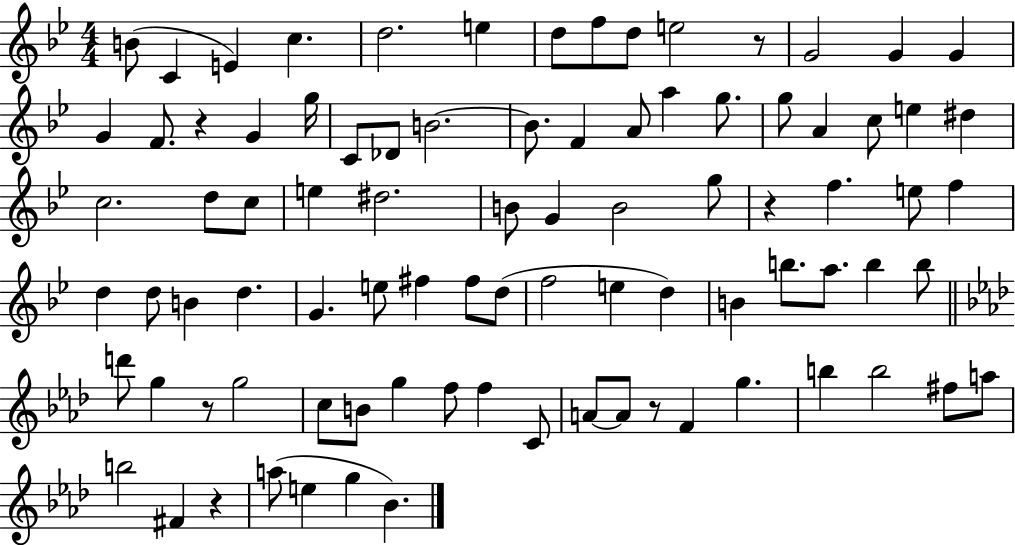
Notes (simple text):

B4/e C4/q E4/q C5/q. D5/h. E5/q D5/e F5/e D5/e E5/h R/e G4/h G4/q G4/q G4/q F4/e. R/q G4/q G5/s C4/e Db4/e B4/h. B4/e. F4/q A4/e A5/q G5/e. G5/e A4/q C5/e E5/q D#5/q C5/h. D5/e C5/e E5/q D#5/h. B4/e G4/q B4/h G5/e R/q F5/q. E5/e F5/q D5/q D5/e B4/q D5/q. G4/q. E5/e F#5/q F#5/e D5/e F5/h E5/q D5/q B4/q B5/e. A5/e. B5/q B5/e D6/e G5/q R/e G5/h C5/e B4/e G5/q F5/e F5/q C4/e A4/e A4/e R/e F4/q G5/q. B5/q B5/h F#5/e A5/e B5/h F#4/q R/q A5/e E5/q G5/q Bb4/q.